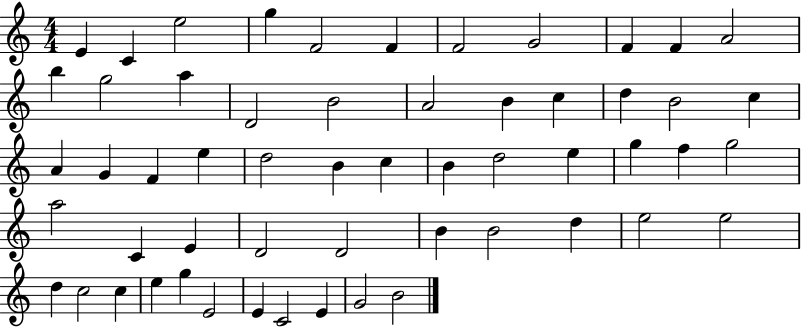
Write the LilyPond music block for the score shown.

{
  \clef treble
  \numericTimeSignature
  \time 4/4
  \key c \major
  e'4 c'4 e''2 | g''4 f'2 f'4 | f'2 g'2 | f'4 f'4 a'2 | \break b''4 g''2 a''4 | d'2 b'2 | a'2 b'4 c''4 | d''4 b'2 c''4 | \break a'4 g'4 f'4 e''4 | d''2 b'4 c''4 | b'4 d''2 e''4 | g''4 f''4 g''2 | \break a''2 c'4 e'4 | d'2 d'2 | b'4 b'2 d''4 | e''2 e''2 | \break d''4 c''2 c''4 | e''4 g''4 e'2 | e'4 c'2 e'4 | g'2 b'2 | \break \bar "|."
}